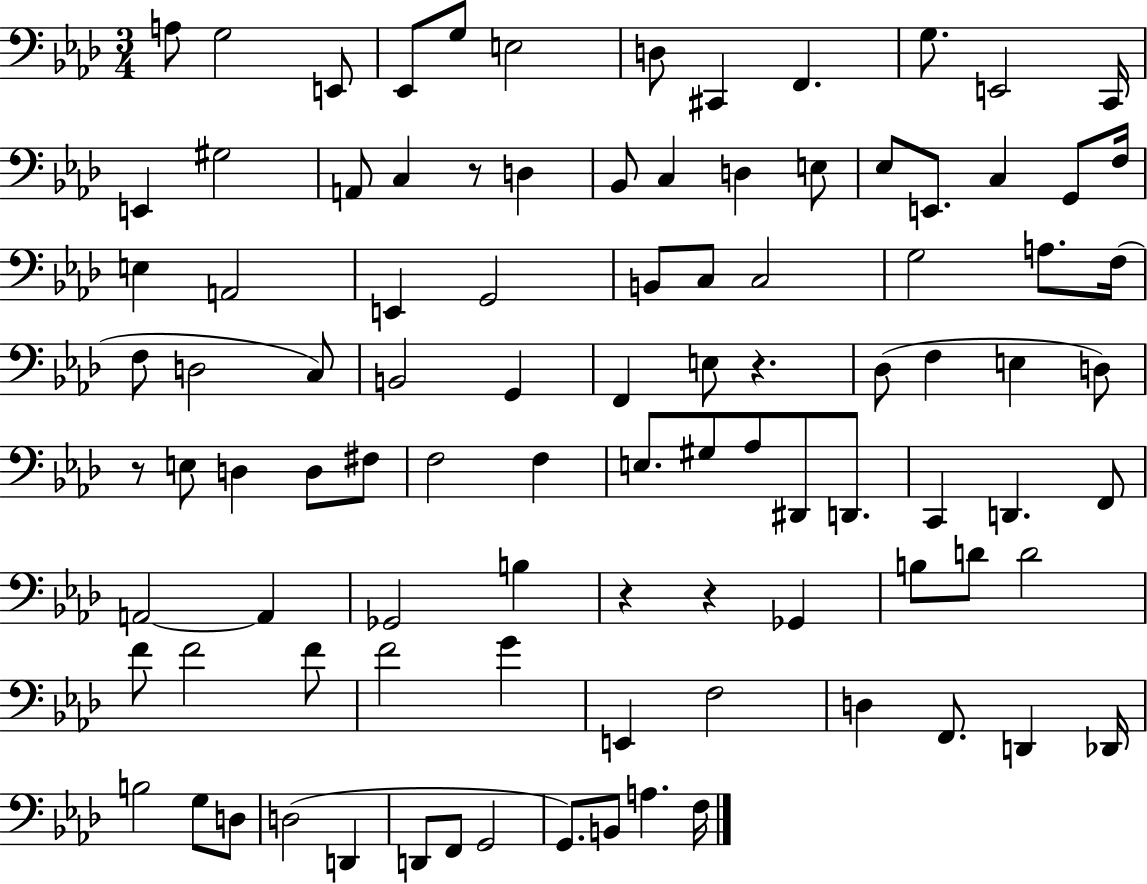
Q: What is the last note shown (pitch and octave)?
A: F3